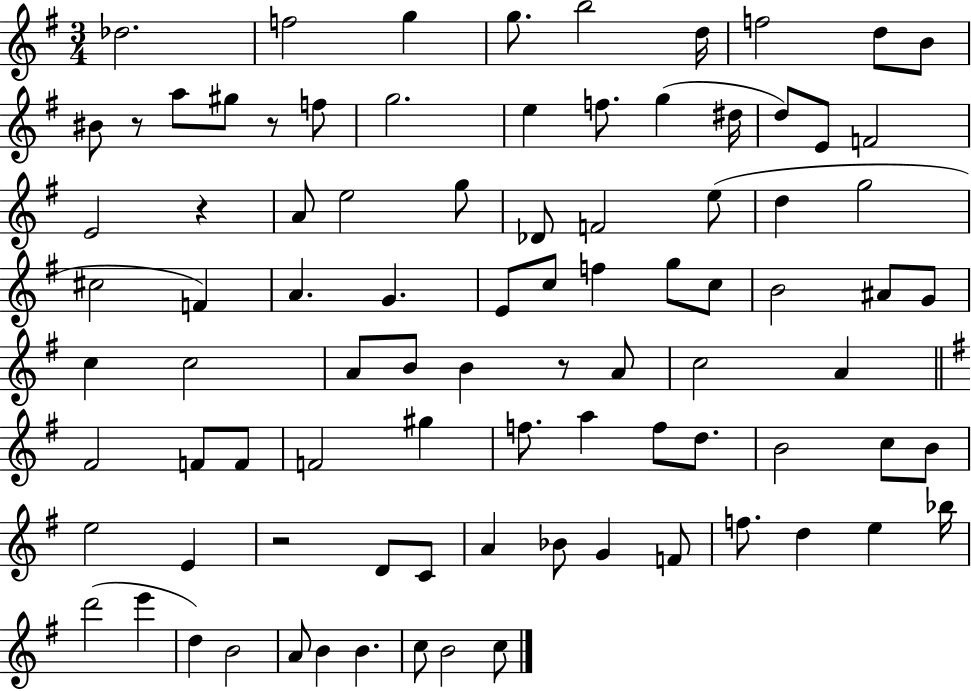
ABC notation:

X:1
T:
M:3/4
L:1/8
K:G
_d6 | =f4 g2 | g3/2 b4 d/2 | =f4 d B |
^B z a ^g z =f | g6 | e2 =f3/2 (g2 ^d/2 | d) E =F4 |
E4 z2 | A e4 g | _D =F4 (e | d2 g4 |
^c4 =F2) | A3 G3 | E c =f2 g c | B4 ^A G |
c2 c4 | A B B2 z A | c4 A2 ||
K:Em
F4 =F =F | =F4 ^g2 | =f3/2 a2 =f d3/2 | B4 c B |
e4 E2 | z4 D C | A2 _B G2 =F | =f3/2 d2 e2 _b/2 |
(d'4 e'2 | d2) B4 | A B2 B3 | c B4 c |]